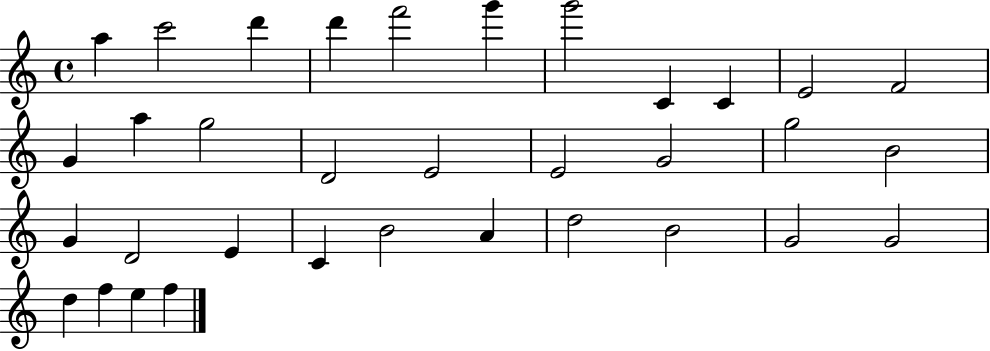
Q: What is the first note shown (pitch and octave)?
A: A5